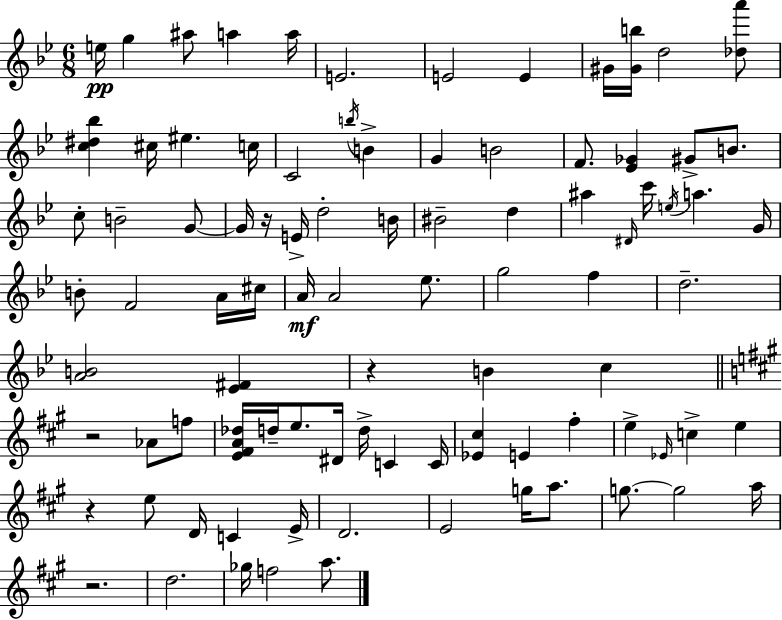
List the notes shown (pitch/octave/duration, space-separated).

E5/s G5/q A#5/e A5/q A5/s E4/h. E4/h E4/q G#4/s [G#4,B5]/s D5/h [Db5,A6]/e [C5,D#5,Bb5]/q C#5/s E#5/q. C5/s C4/h {B5/s} B4/q G4/q B4/h F4/e. [Eb4,Gb4]/q G#4/e B4/e. C5/e B4/h G4/e G4/s R/s E4/s D5/h B4/s B#4/h D5/q A#5/q {D#4/s} C6/s {E5/s} A5/q. G4/s B4/e F4/h A4/s C#5/s A4/s A4/h Eb5/e. G5/h F5/q D5/h. [A4,B4]/h [Eb4,F#4]/q R/q B4/q C5/q R/h Ab4/e F5/e [E4,F#4,A4,Db5]/s D5/s E5/e. D#4/s D5/s C4/q C4/s [Eb4,C#5]/q E4/q F#5/q E5/q {Eb4/s} C5/q E5/q R/q E5/e D4/s C4/q E4/s D4/h. E4/h G5/s A5/e. G5/e. G5/h A5/s R/h. D5/h. Gb5/s F5/h A5/e.